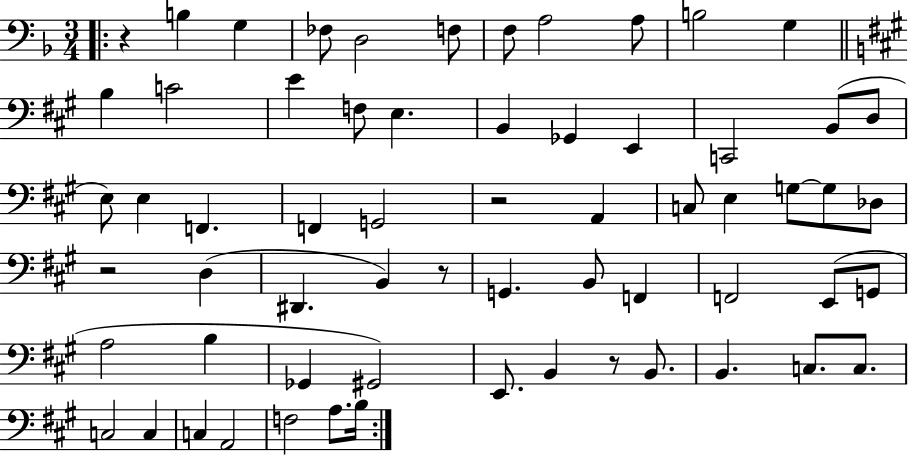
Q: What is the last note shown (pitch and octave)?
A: B3